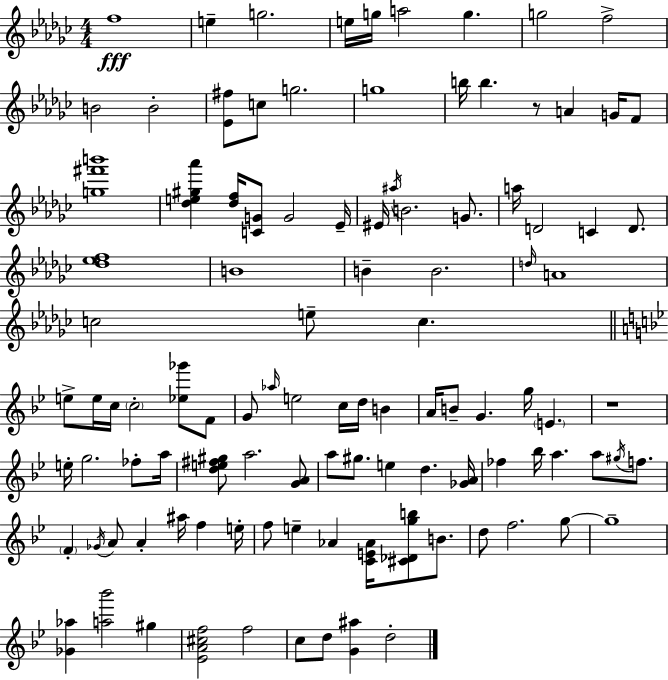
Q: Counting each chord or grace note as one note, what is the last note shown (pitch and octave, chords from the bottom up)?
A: D5